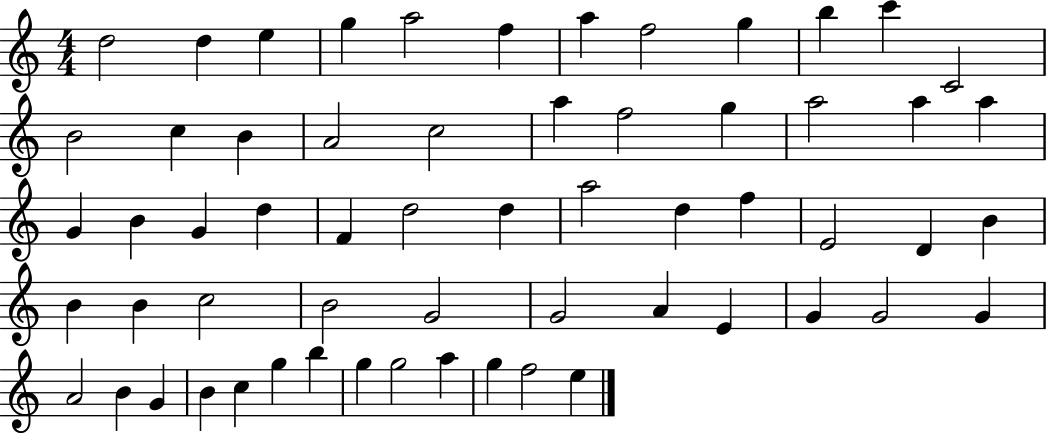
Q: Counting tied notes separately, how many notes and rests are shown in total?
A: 60